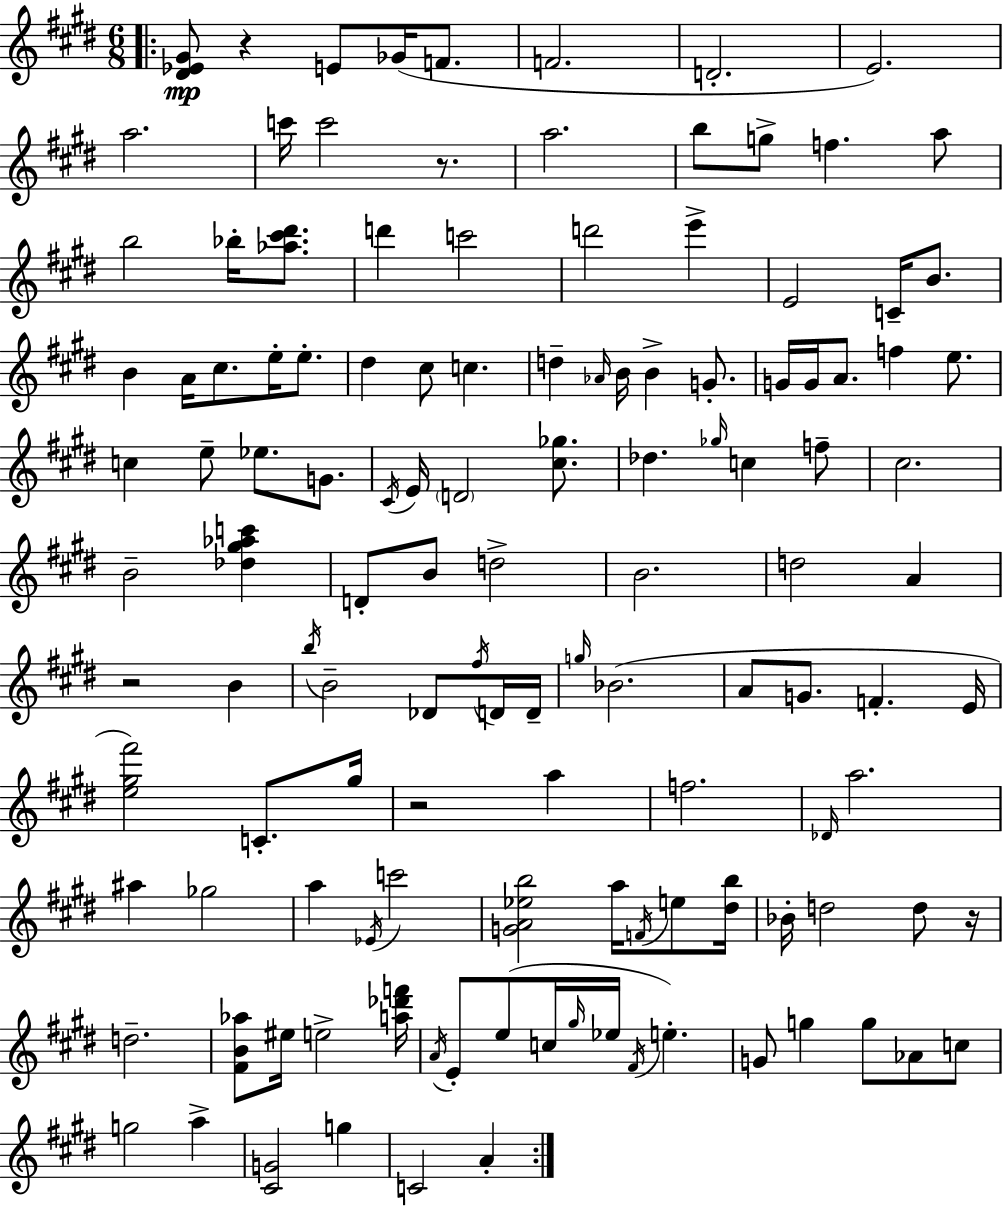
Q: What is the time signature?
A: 6/8